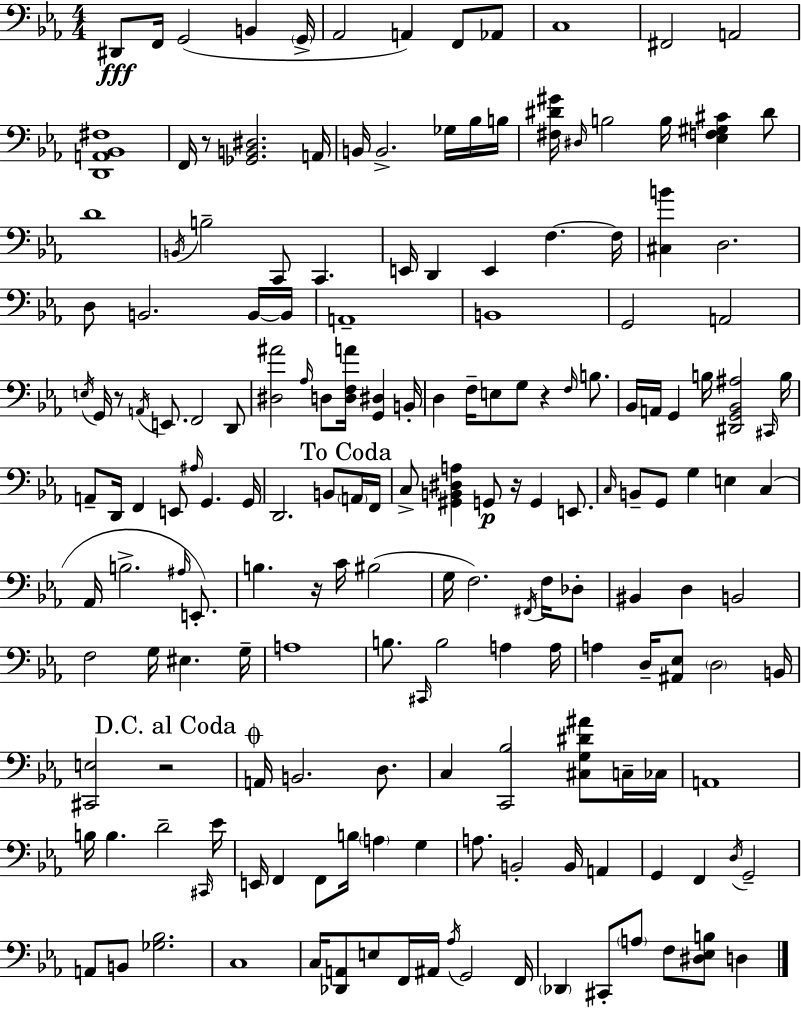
{
  \clef bass
  \numericTimeSignature
  \time 4/4
  \key c \minor
  dis,8\fff f,16 g,2( b,4 \parenthesize g,16-> | aes,2 a,4) f,8 aes,8 | c1 | fis,2 a,2 | \break <d, a, bes, fis>1 | f,16 r8 <ges, b, dis>2. a,16 | b,16 b,2.-> ges16 bes16 b16 | <fis dis' gis'>16 \grace { dis16 } b2 b16 <ees f gis cis'>4 dis'8 | \break d'1 | \acciaccatura { b,16 } b2-- c,8 c,4. | e,16 d,4 e,4 f4.~ f16 | <cis b'>4 d2. | \break d8 b,2. b,16~ b,16 | a,1-- | b,1 | g,2 a,2 | \break \acciaccatura { e16 } g,16 r8 \acciaccatura { a,16 } e,8. f,2 d,8 | <dis ais'>2 \grace { aes16 } d8 <d f a'>16 <g, dis>4 b,16-. | d4 f16-- e8 g8 r4 \grace { f16 } b8. | bes,16 a,16 g,4 b16 <dis, g, bes, ais>2 \grace { cis,16 } b16 | \break a,8-- d,16 f,4 e,8 \grace { ais16 } g,4. g,16 | d,2. b,8 \parenthesize a,16 f,16 | \once \override Score.RehearsalMark.break-visibility = #begin-of-line-invisible \once \override Score.RehearsalMark.self-alignment-X = #RIGHT \mark "To Coda" c8-> <gis, b, dis a>4 g,8\p r16 g,4 e,8. | \grace { c16 } b,8-- g,8 g4 e4 c4( | \break aes,16 b2.-> \grace { ais16 } e,8.-.) | b4. r16 c'16 bis2( | g16 f2.) \acciaccatura { fis,16 } f16 des8-. | bis,4 d4 b,2 | \break f2 g16 eis4. g16-- | a1 | b8. \grace { cis,16 } b2 a4 a16 | a4 d16-- <ais, ees>8 \parenthesize d2 b,16 | \break <cis, e>2 r2 | \once \override Score.RehearsalMark.break-visibility = #begin-of-line-invisible \once \override Score.RehearsalMark.self-alignment-X = #RIGHT \mark "D.C. al Coda" <>^\markup { \musicglyph "scripts.coda" } a,16 b,2. d8. | c4 <c, bes>2 <cis g dis' ais'>8 c16-- ces16 | a,1 | \break b16 b4. d'2-- \grace { cis,16 } ees'16 | e,16 f,4 f,8 b16 \parenthesize a4 g4 | a8. b,2-. b,16 a,4 | g,4 f,4 \acciaccatura { d16 } g,2-- | \break a,8 b,8 <ges bes>2. | c1 | c16 <des, a,>8 e8 f,16 ais,16 \acciaccatura { aes16 } g,2 f,16 | \parenthesize des,4 cis,8-. \parenthesize a8 f8 <dis ees b>8 d4 | \break \bar "|."
}